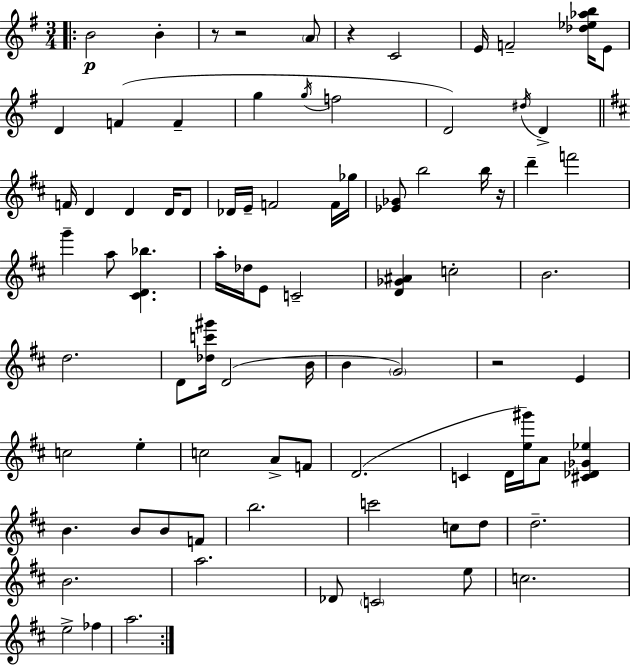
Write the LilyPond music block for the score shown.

{
  \clef treble
  \numericTimeSignature
  \time 3/4
  \key e \minor
  \repeat volta 2 { \bar ".|:" b'2\p b'4-. | r8 r2 \parenthesize a'8 | r4 c'2 | e'16 f'2-- <des'' ees'' aes'' b''>16 e'8 | \break d'4 f'4( f'4-- | g''4 \acciaccatura { g''16 } f''2 | d'2) \acciaccatura { dis''16 } d'4-> | \bar "||" \break \key d \major f'16 d'4 d'4 d'16 d'8 | des'16 e'16-- f'2 f'16 ges''16 | <ees' ges'>8 b''2 b''16 r16 | d'''4-- f'''2 | \break g'''4-- a''8 <cis' d' bes''>4. | a''16-. des''16 e'8 c'2-- | <d' ges' ais'>4 c''2-. | b'2. | \break d''2. | d'8 <des'' c''' gis'''>16 d'2( b'16 | b'4 \parenthesize g'2) | r2 e'4 | \break c''2 e''4-. | c''2 a'8-> f'8 | d'2.( | c'4 d'16 <e'' gis'''>16) a'8 <cis' des' ges' ees''>4 | \break b'4. b'8 b'8 f'8 | b''2. | c'''2 c''8 d''8 | d''2.-- | \break b'2. | a''2. | des'8 \parenthesize c'2 e''8 | c''2. | \break e''2-> fes''4 | a''2. | }
}